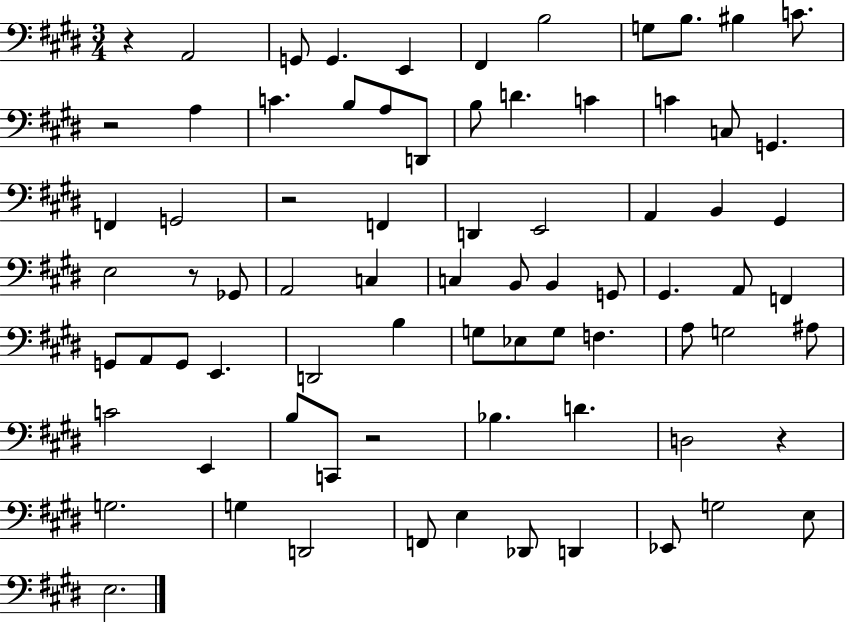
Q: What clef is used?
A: bass